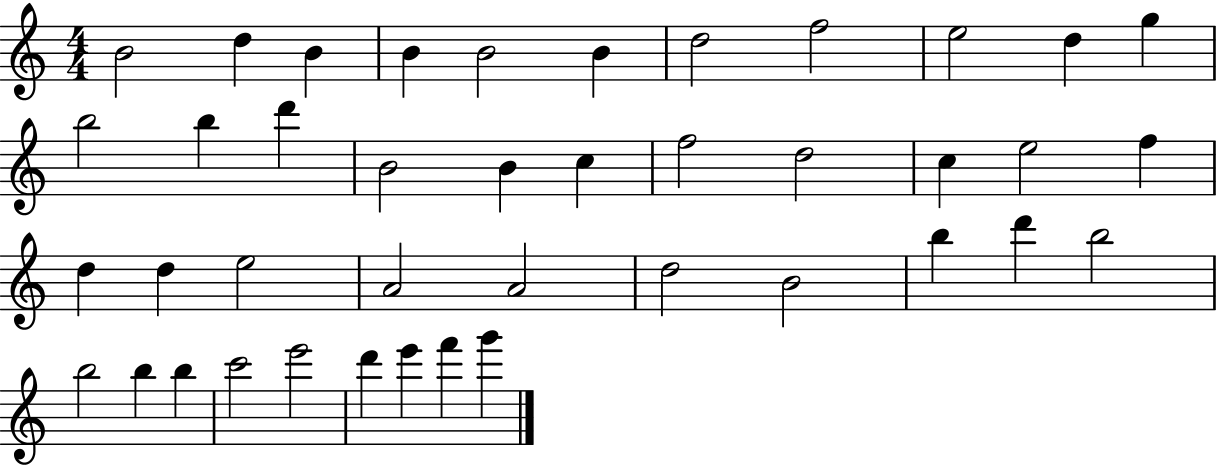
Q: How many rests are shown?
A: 0